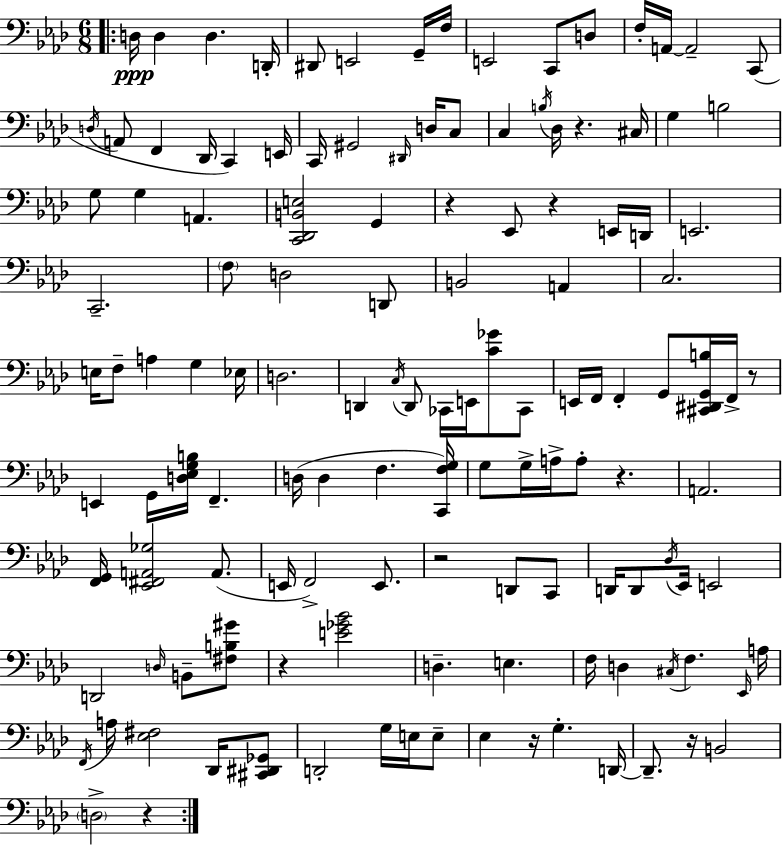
X:1
T:
M:6/8
L:1/8
K:Ab clef=bass
|: !ppp!=D,/2 =D,2 =D,3 .=D,,/2 | ^D,, =E,,4 !tenuto!G,,/2 F,/2 | =E,,4 C,, =D, | .F,/2 =A,,/2- !tenuto!=A,,4 (C,, |
{/=D,/2} =A,, F,,2 _D,,/2 C,,2) =E,,/2 | C,,/2 ^G,,4 {^D,,/2} =D,/2 C, | C,2 {/=B,/2} D,/2 z3 ^C,/2 | G,2 =B,4 |
G, G,2 =A,,3 | [C,,D,,=B,,=E,]4 G,,2 | z2 E,, z2 =E,,/2 =D,,/2 | =E,,6 |
!tenuto!C,,6 | F, =D,4 =D,, | =B,,4 =A,,2 | C,6 |
=E,/2 !tenuto!F, =A,2 G,2 _E,/2 | =D,6 | =D,,2 {/C,/2} =D,, _C,,/2 =E,,/2 [=C_G] _C,, | =E,,/2 F,,/2 .F,,2 G,, [^C,,^D,,G,,=B,]/2 !accent!F,,/2 z |
=E,,2 G,,/2 [=D,_E,G,=B,]/2 !tenuto!F,,3 | (=D,/2 =D,2 F,3 [C,,F,G,]/2) | G, !accent!G,/2 !accent!=A,/2 .=A, z3 | =A,,6 |
[F,,G,,]/2 [E,,^F,,=A,,_G,]4 (=A,,3/2 | =E,,/2 !accent!F,,4) =E,,3/2 | z4 =D,, C,, | =D,,/2 =D,, {/_D,/2} E,,/2 =E,,4 |
=D,,4 {=D,/2} !tenuto!=B,, [^F,=B,^G] | z2 [=E_GB]4 | !tenuto!=D,3 =E,3 | F,/2 =D,2 {/^C,/2} F,3 {E,,/2} =A,/2 |
{/F,,/2} =A,/2 [E,^F,]4 D,,/2 [^C,,^D,,_G,,] | .=D,,4 G,/2 =E,/2 !tenuto!=E, | E,2 z/2 .G,3 =D,,/2- | !tenuto!=D,,3/2 z/2 =B,,4 |
!accent!=D,4 z2 :|